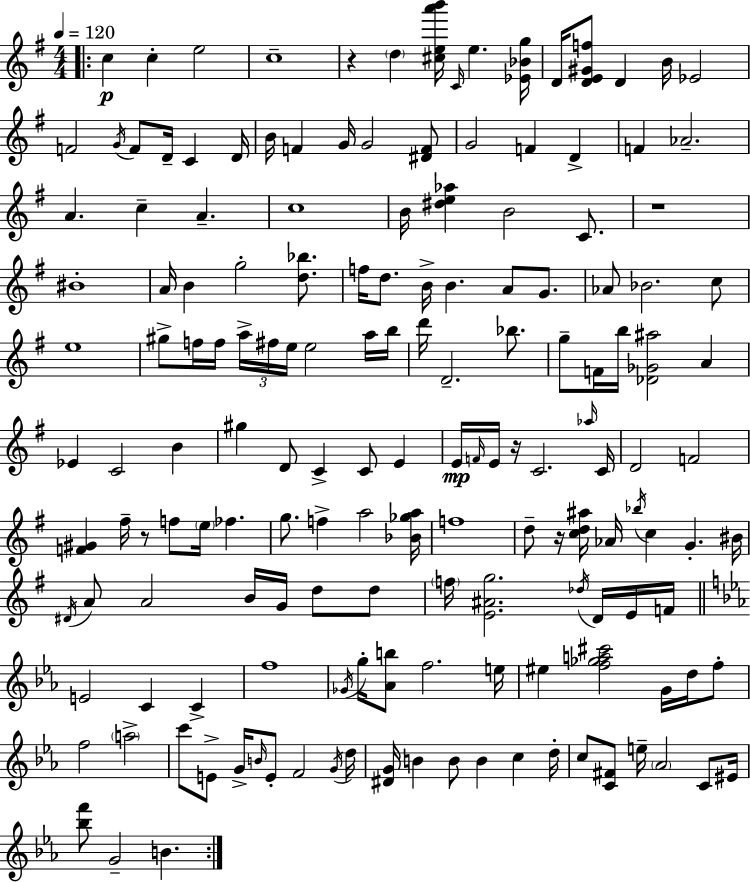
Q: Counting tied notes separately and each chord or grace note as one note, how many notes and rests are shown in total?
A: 160